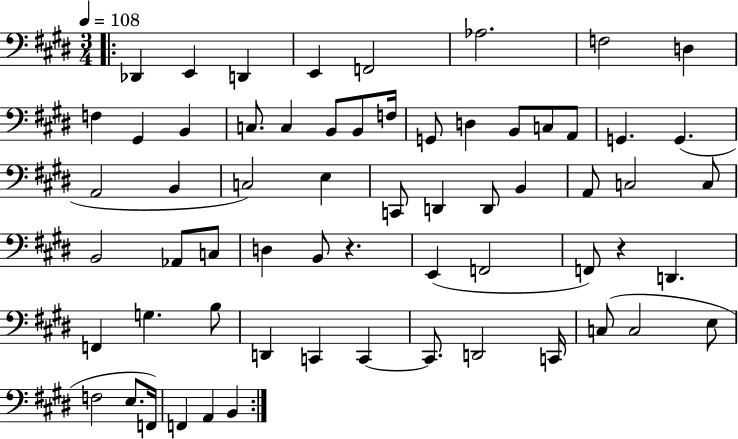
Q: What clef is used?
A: bass